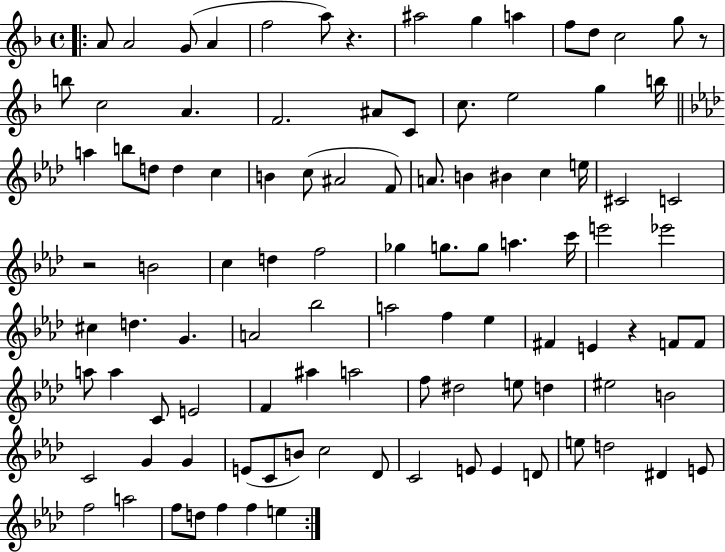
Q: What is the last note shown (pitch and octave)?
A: E5